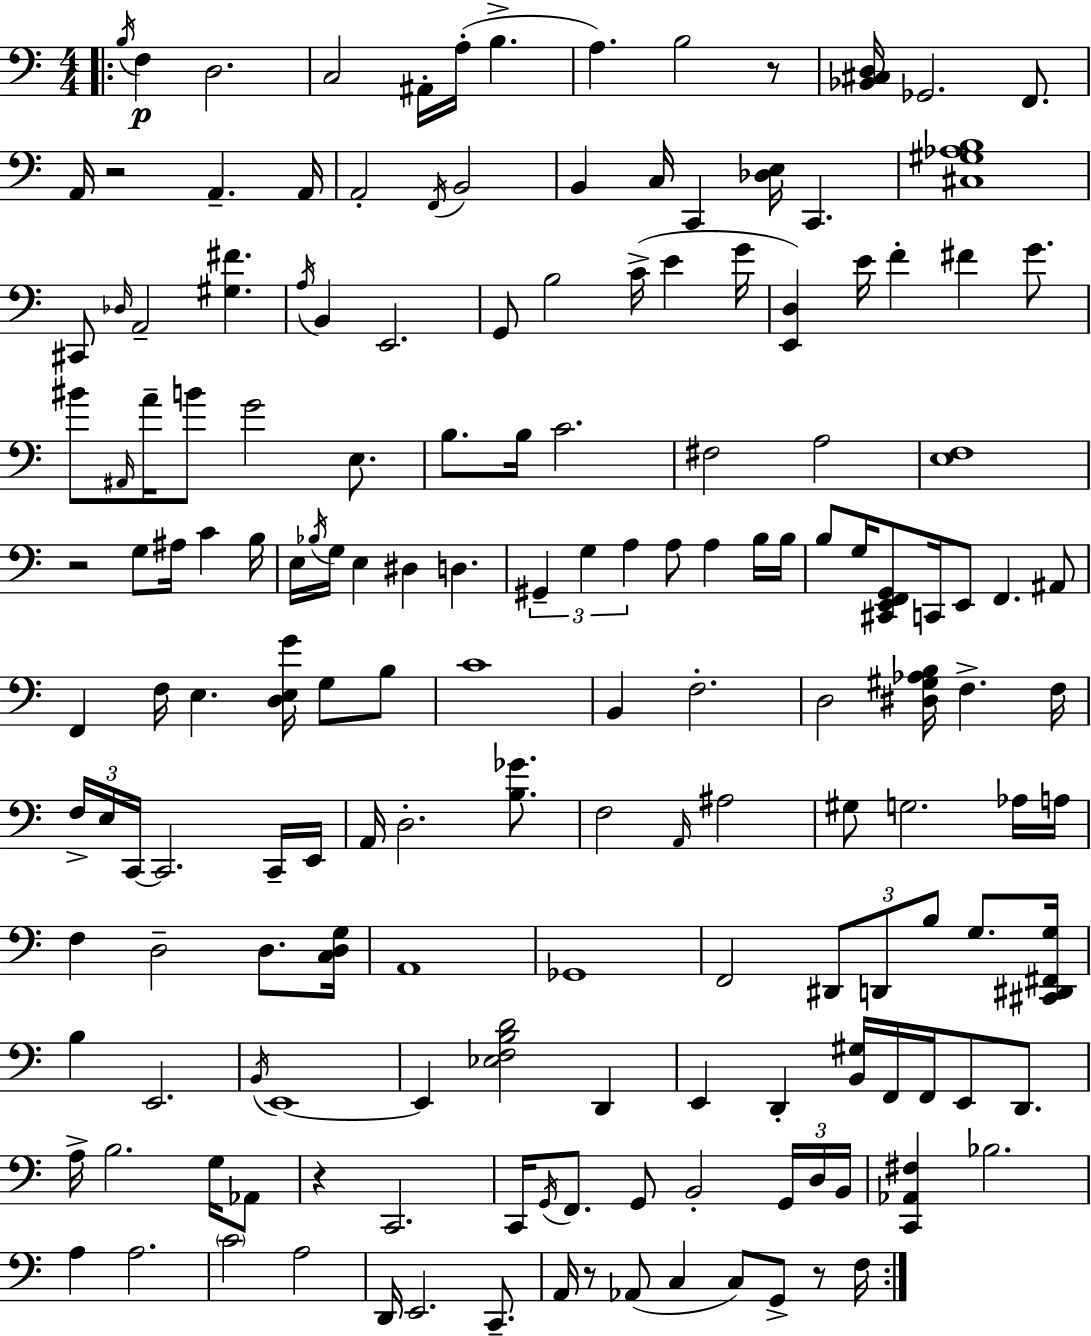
{
  \clef bass
  \numericTimeSignature
  \time 4/4
  \key a \minor
  \repeat volta 2 { \bar ".|:" \acciaccatura { b16 }\p f4 d2. | c2 ais,16-. a16-.( b4.-> | a4.) b2 r8 | <bes, cis d>16 ges,2. f,8. | \break a,16 r2 a,4.-- a,16 | a,2-. \acciaccatura { f,16 } b,2 | b,4 c16 c,4 <des e>16 c,4. | <cis gis aes b>1 | \break cis,8 \grace { des16 } a,2-- <gis fis'>4. | \acciaccatura { a16 } b,4 e,2. | g,8 b2 c'16->( e'4 g'16 | <e, d>4) e'16 f'4-. fis'4 g'8. | \break bis'8 \grace { ais,16 } a'16-- b'8 g'2 e8. | b8. b16 c'2. | fis2 a2 | <e f>1 | \break r2 g8 ais16 c'4 b16 | e16 \acciaccatura { bes16 } g16 e4 dis4 d4. | \tuplet 3/2 { gis,4-- g4 a4 } a8 a4 b16 b16 | b8 g16 <cis, e, f, g,>8 c,16 e,8 f,4. ais,8 | \break f,4 f16 e4. <d e g'>16 g8 b8 | c'1 | b,4 f2.-. | d2 <dis gis aes b>16 f4.-> f16 | \break \tuplet 3/2 { f16-> e16 c,16~ } c,2. c,16-- e,16 | a,16 d2.-. <b ges'>8. | f2 \grace { a,16 } ais2 | gis8 g2. aes16 a16 | \break f4 d2-- d8. <c d g>16 | a,1 | ges,1 | f,2 \tuplet 3/2 { dis,8 d,8 b8 } g8. <cis, dis, fis, g>16 | \break b4 e,2. | \acciaccatura { b,16 } e,1~ | e,4 <ees f b d'>2 d,4 | e,4 d,4-. <b, gis>16 f,16 f,16 e,8 d,8. | \break a16-> b2. g16 aes,8 | r4 c,2. | c,16 \acciaccatura { g,16 } f,8. g,8 b,2-. \tuplet 3/2 { g,16 d16 b,16 } | <c, aes, fis>4 bes2. | \break a4 a2. | \parenthesize c'2 a2 | d,16 e,2. c,8.-- | a,16 r8 aes,8( c4 c8) g,8-> r8 f16 | \break }
}